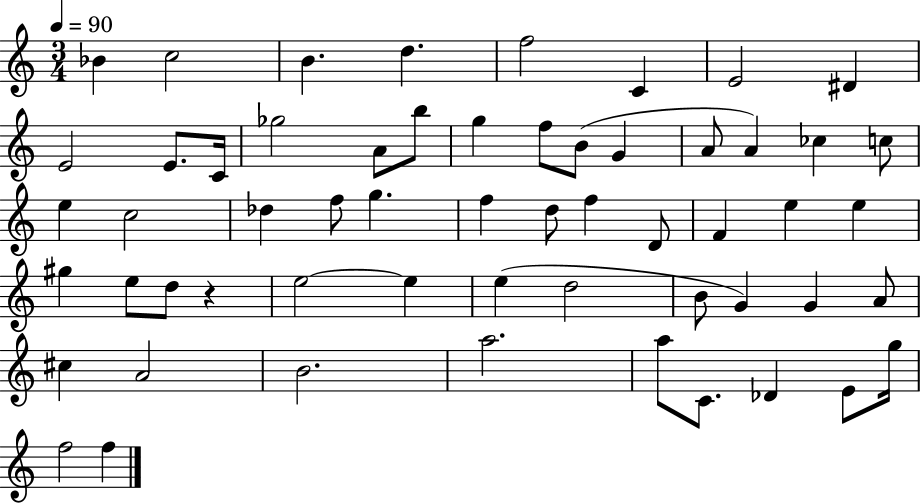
{
  \clef treble
  \numericTimeSignature
  \time 3/4
  \key c \major
  \tempo 4 = 90
  bes'4 c''2 | b'4. d''4. | f''2 c'4 | e'2 dis'4 | \break e'2 e'8. c'16 | ges''2 a'8 b''8 | g''4 f''8 b'8( g'4 | a'8 a'4) ces''4 c''8 | \break e''4 c''2 | des''4 f''8 g''4. | f''4 d''8 f''4 d'8 | f'4 e''4 e''4 | \break gis''4 e''8 d''8 r4 | e''2~ e''4 | e''4( d''2 | b'8 g'4) g'4 a'8 | \break cis''4 a'2 | b'2. | a''2. | a''8 c'8. des'4 e'8 g''16 | \break f''2 f''4 | \bar "|."
}